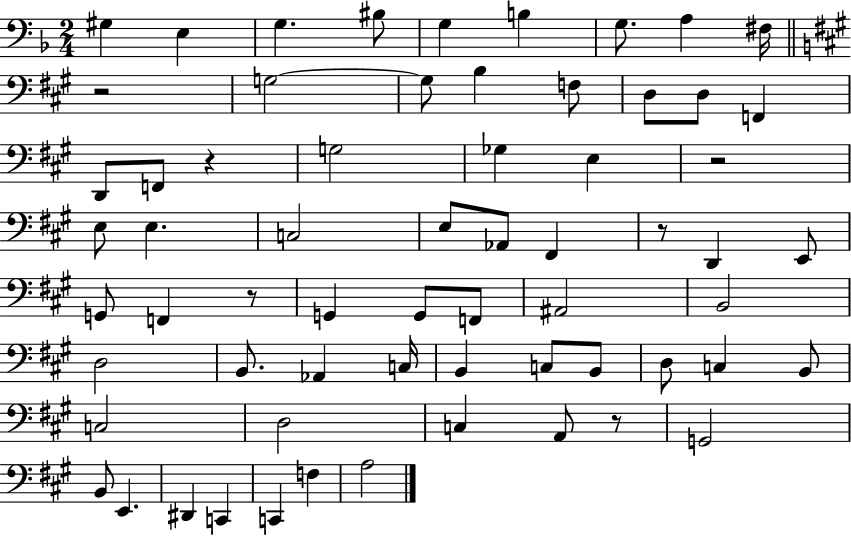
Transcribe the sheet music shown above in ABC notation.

X:1
T:
M:2/4
L:1/8
K:F clef=bass
^G,2 E,2 | G,3 ^B, | G,2 =B,2 | G,3/2 A,2 ^F,/2 ||
K:A clef=bass
z4 | =G,4- | =G, B,2 =F, | D, D, =F,,2 |
D,, =F,, z2 | =G,4 | _G,2 E,2 | z4 |
E, E,3 | =C,4 | E, _A,, F,,2 | z D,,2 E,, |
=G,, =F,,2 z | =G,,2 =G,, =F,, | ^A,,4 | B,,4 |
D,4 | B,,3/2 _A,,2 =C,/2 | B,,2 =C, B,, | D, =C,2 B,, |
=C,4 | D,4 | =C,2 A,, z | =G,,4 |
B,, E,,3 | ^D,,2 =C,,2 | =C,,2 =F,2 | A,4 |]